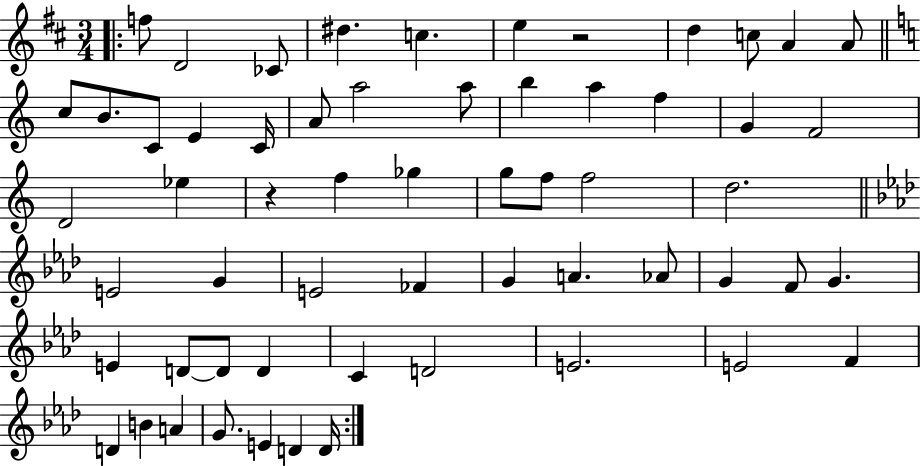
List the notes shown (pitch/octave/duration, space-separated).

F5/e D4/h Cb4/e D#5/q. C5/q. E5/q R/h D5/q C5/e A4/q A4/e C5/e B4/e. C4/e E4/q C4/s A4/e A5/h A5/e B5/q A5/q F5/q G4/q F4/h D4/h Eb5/q R/q F5/q Gb5/q G5/e F5/e F5/h D5/h. E4/h G4/q E4/h Fb4/q G4/q A4/q. Ab4/e G4/q F4/e G4/q. E4/q D4/e D4/e D4/q C4/q D4/h E4/h. E4/h F4/q D4/q B4/q A4/q G4/e. E4/q D4/q D4/s